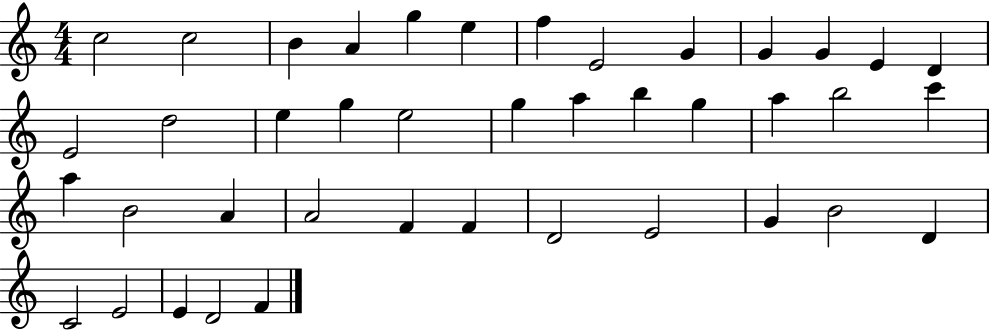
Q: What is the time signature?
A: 4/4